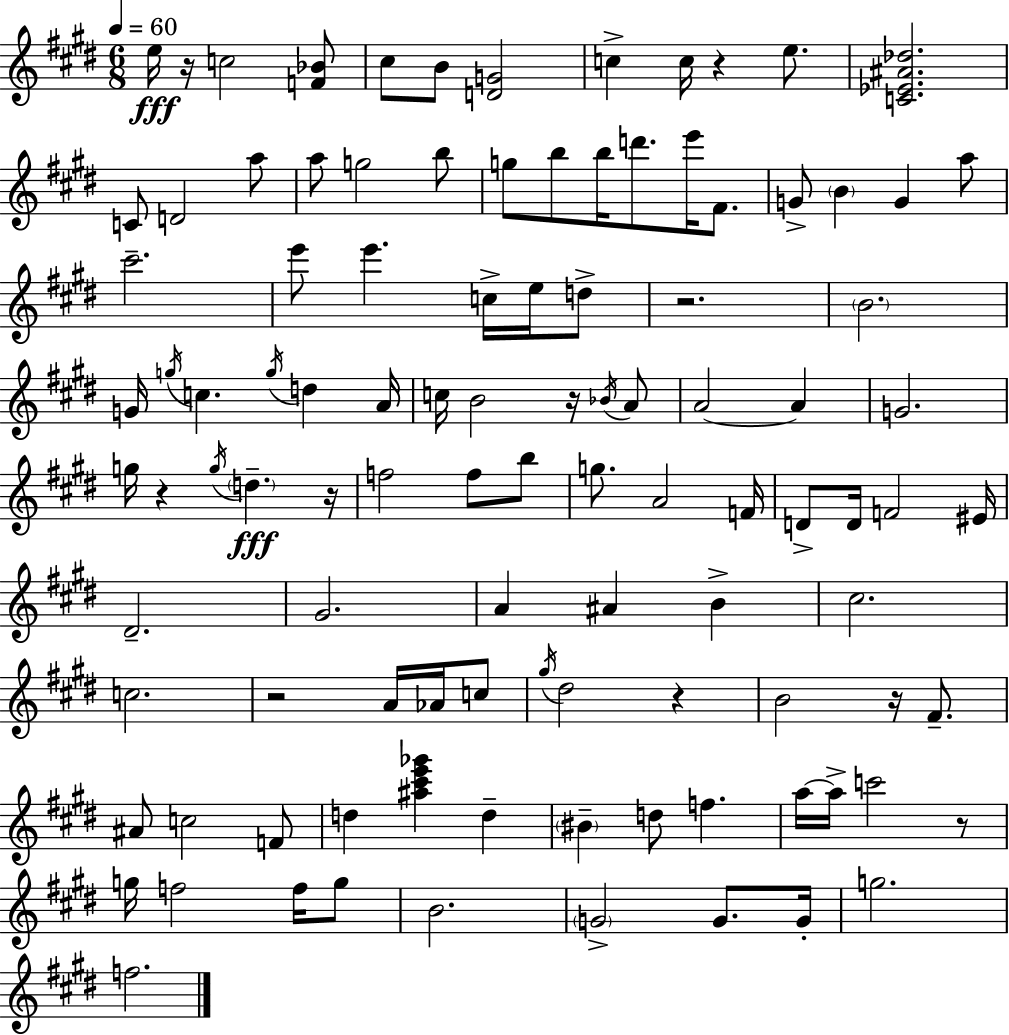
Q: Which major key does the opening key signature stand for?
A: E major